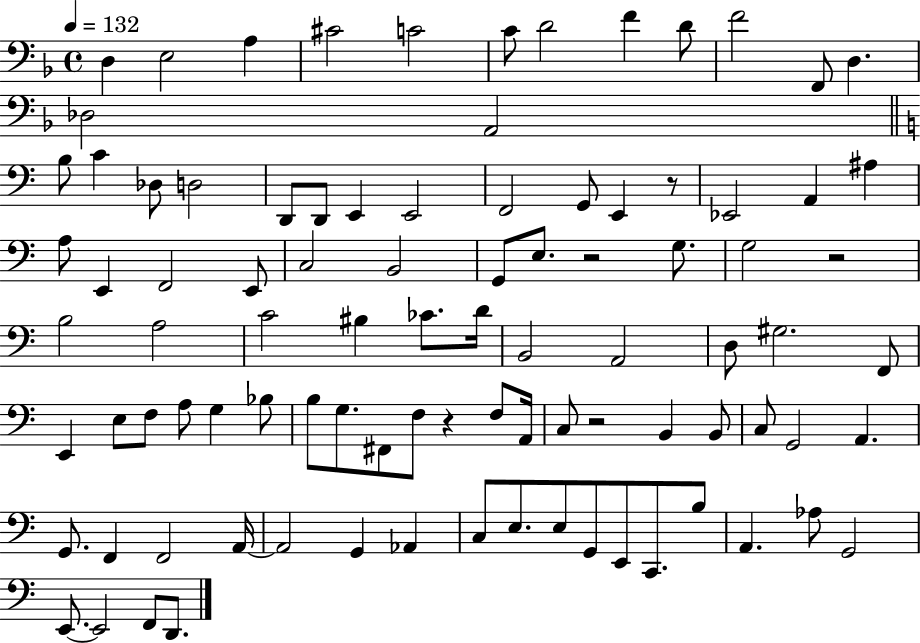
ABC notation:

X:1
T:
M:C
L:1/8
Q:1/4=132
K:F clef=bass
D,2 E,4 A,2 | ^C4 =C4 | C D4 F2 D | F4 F,, D,3 |
_D,4 A,,4 ||
K:C clef=bass
B, C2 _D, =D,4 | D,, D,, E,,2 E,,4 | F,,4 G,, E,,2 z | _E,,4 A,,2 ^A,2 |
A, E,,2 F,,4 E,, | C,4 B,,4 | G,, E,3/2 z4 G,3/2 | G,4 z4 |
B,4 A,4 | C4 ^B,2 _C3/2 D/2 | B,,4 A,,4 | D, ^G,6 F,, |
E,,2 E, F, A, G,2 _B, | B, G,3/2 ^F,, =F, z2 =F, A,,/2 | C, z4 B,,2 B,, | C, G,,4 A,,3 |
G,,3/2 F,,2 F,,4 A,,/2- | A,,4 G,,2 _A,,2 | C, E,3/2 E, G,, E,, C,,3/2 B, | A,,3 _A, G,,4 |
E,,3/2- E,,4 F,, D,,3/2 |]